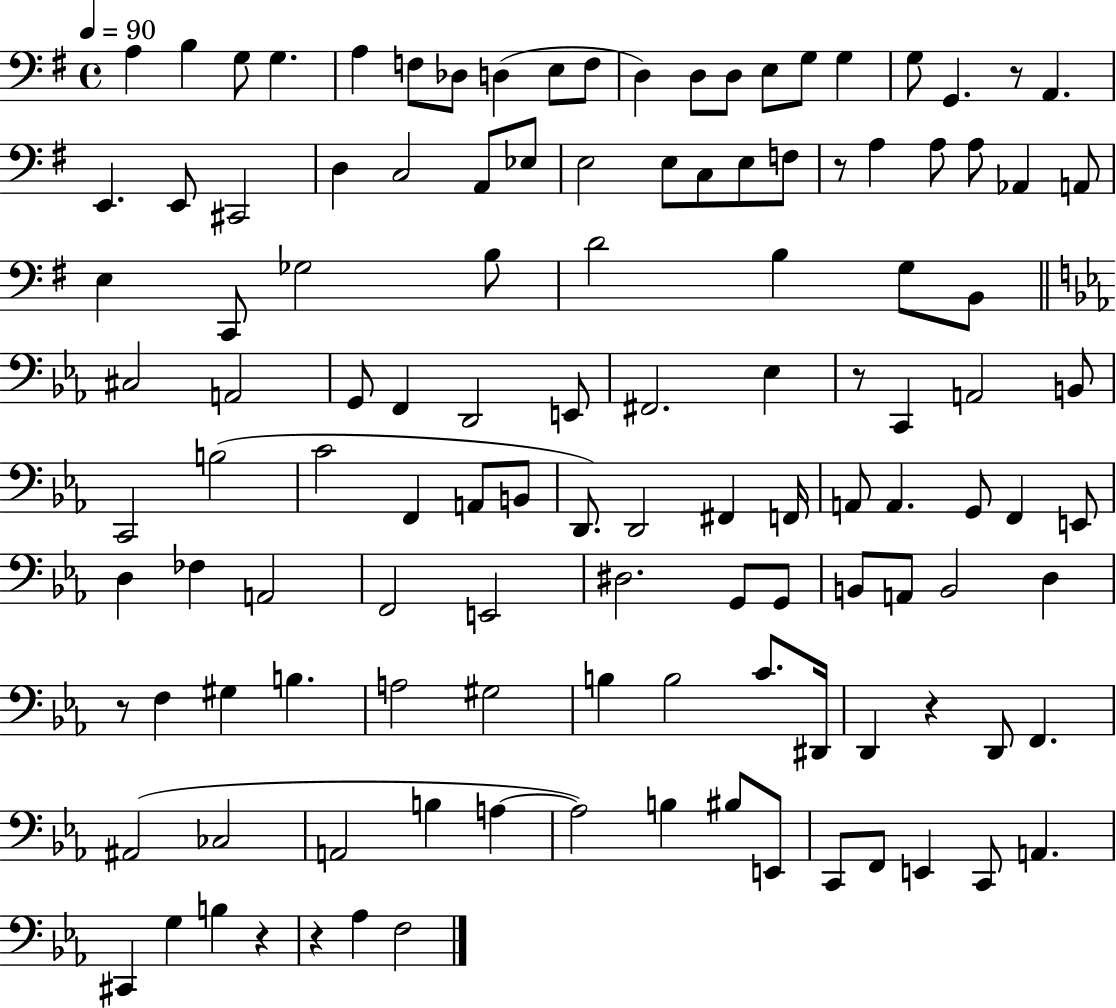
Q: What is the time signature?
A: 4/4